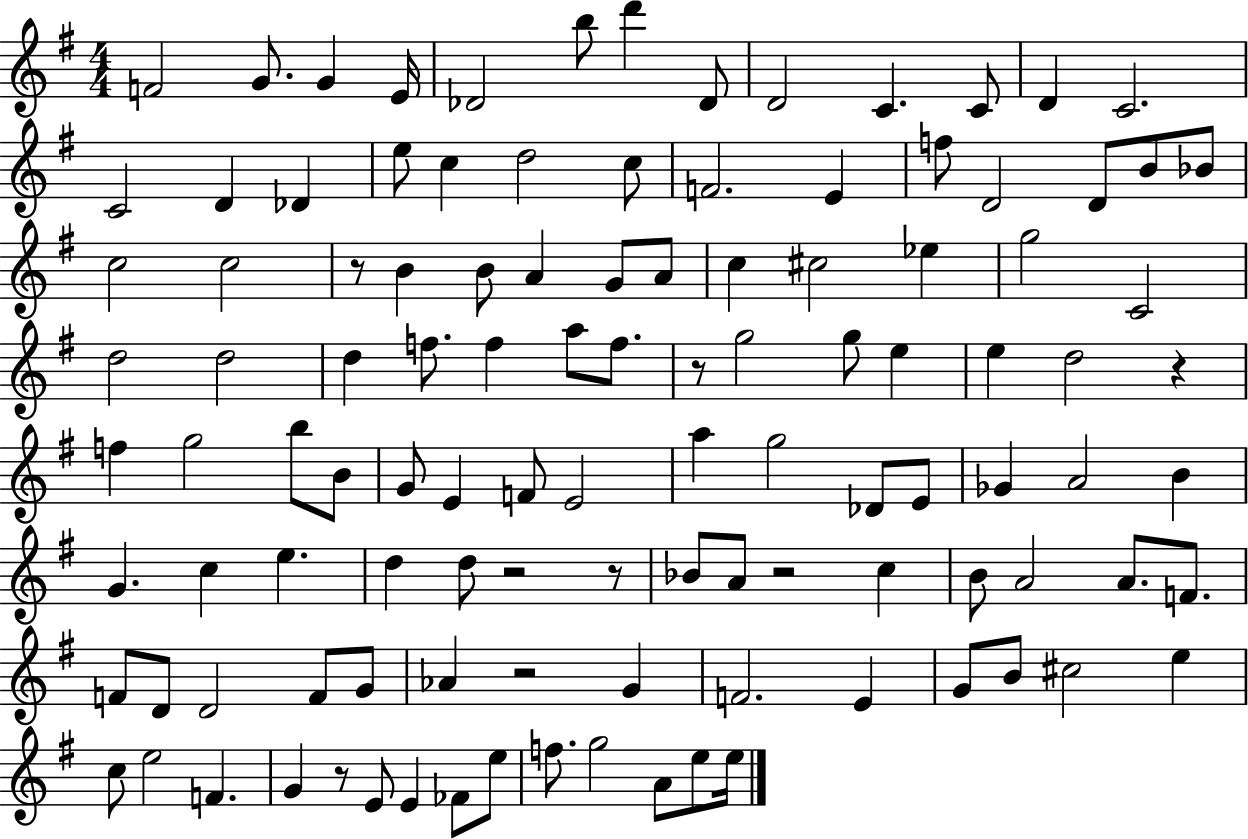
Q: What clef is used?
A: treble